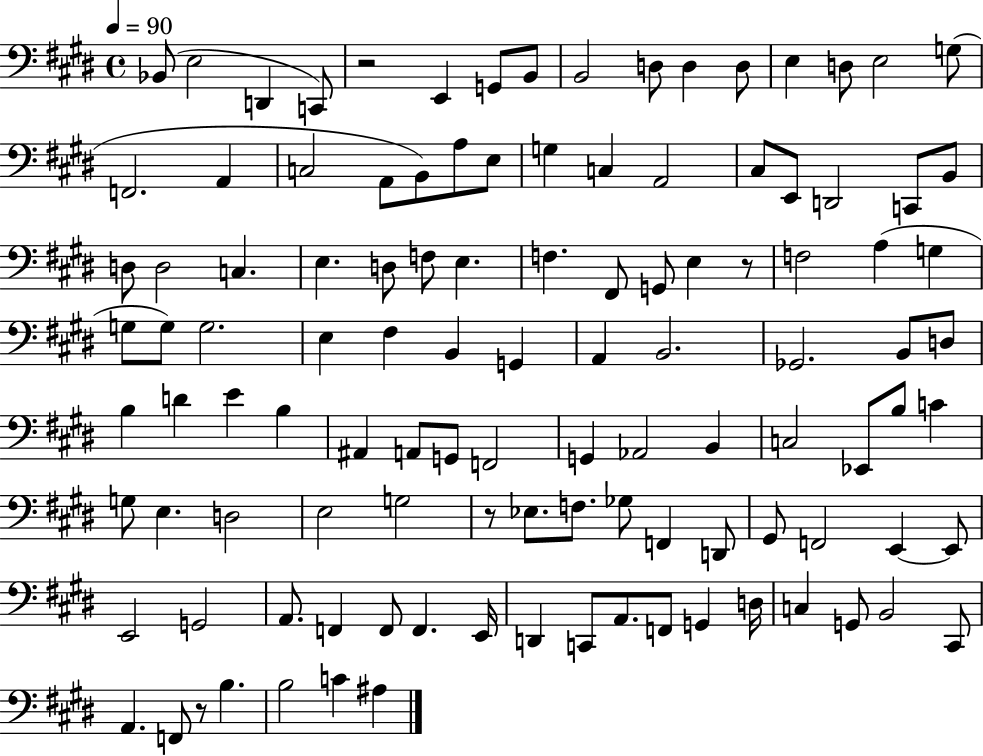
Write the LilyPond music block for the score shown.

{
  \clef bass
  \time 4/4
  \defaultTimeSignature
  \key e \major
  \tempo 4 = 90
  bes,8( e2 d,4 c,8) | r2 e,4 g,8 b,8 | b,2 d8 d4 d8 | e4 d8 e2 g8( | \break f,2. a,4 | c2 a,8 b,8) a8 e8 | g4 c4 a,2 | cis8 e,8 d,2 c,8 b,8 | \break d8 d2 c4. | e4. d8 f8 e4. | f4. fis,8 g,8 e4 r8 | f2 a4( g4 | \break g8 g8) g2. | e4 fis4 b,4 g,4 | a,4 b,2. | ges,2. b,8 d8 | \break b4 d'4 e'4 b4 | ais,4 a,8 g,8 f,2 | g,4 aes,2 b,4 | c2 ees,8 b8 c'4 | \break g8 e4. d2 | e2 g2 | r8 ees8. f8. ges8 f,4 d,8 | gis,8 f,2 e,4~ e,8 | \break e,2 g,2 | a,8. f,4 f,8 f,4. e,16 | d,4 c,8 a,8. f,8 g,4 d16 | c4 g,8 b,2 cis,8 | \break a,4. f,8 r8 b4. | b2 c'4 ais4 | \bar "|."
}